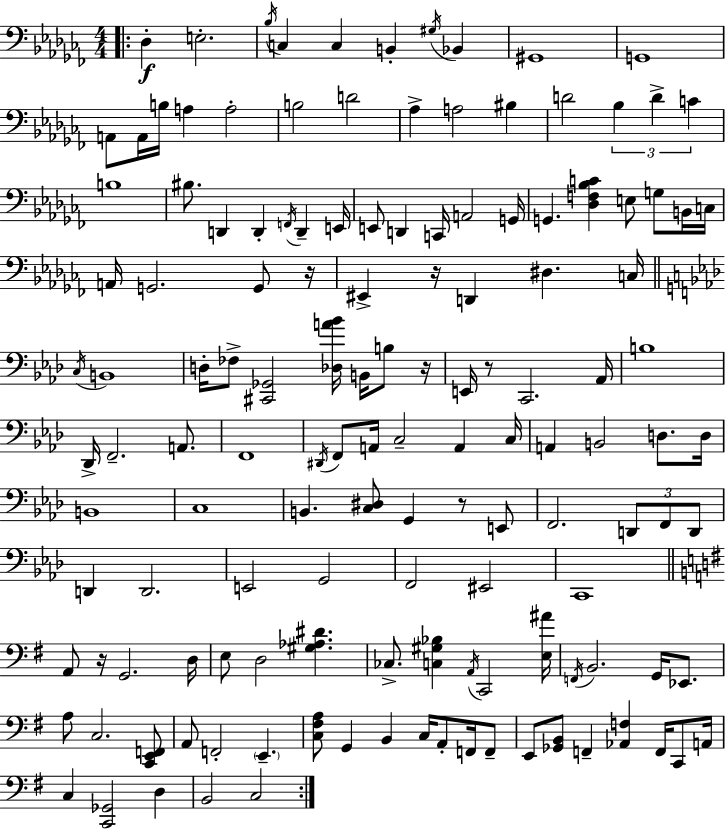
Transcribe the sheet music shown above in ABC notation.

X:1
T:
M:4/4
L:1/8
K:Abm clef=bass
|: !f!.D,2 .=E,6 | {/B,/2} =C,2 =C,2 .=B,,2 {/^G,/2} _B,,2 | ^G,,8 | =G,,8 |
=A,, =A,,/2 =B,/2 =A,2 .=A,4 | =B,4 =D4 | !accent!A,2 =A,4 ^B,2 | =D4 (3B,2 !accent!=D2 =C2 |
=B,8 | ^B,3/2 =D,,2 .=D,,2 {/=F,,/2} !tenuto!=D,,2 =E,,/2 | =E,, =D,,2 =C,,/2 =A,,4 =G,,/2 | =G,,3 [D,=F,B,=C]2 =E, =G, =B,,/2 =C,/2 |
=A,,/2 =G,,6 =G,, z/2 | !accent!^E,,2 z/2 =D,,2 ^D,3 =C,/2 ||
K:Fm clef=bass
{/C,/2} =B,,8 | .=D,/2 !accent!_F, [^C,,_G,,]4 [_D,=AB]/2 =B,,/2 =B, z/2 | =E,,/2 z C,,6 A,,/2 | =B,8 |
!accent!D,,/2 !tenuto!F,,6 =A,,3/2 | F,,8 | {/^D,,/2} F,, =A,,/2 !tenuto!C,4 =A,,2 C,/2 | =A,,2 =B,,4 =D,3/2 =D,/2 |
=B,,8 | C,8 | =B,,3 [C,^D,] G,,2 z =E,, | F,,6 (3=D,, F,, =D,, |
=D,,2 =D,,6 | =E,,4 G,,4 | F,,4 ^E,,4 | C,,8 ||
K:G clef=bass
A,, z/2 G,,6 D,/2 | E, D,4 [^G,_A,^D]3 | !accent!_C,3/2 [=C,^G,_B,]2 {/A,,/2} =C,,4 [E,^A]/2 | {/=F,,/2} B,,6 G,,/2 _E,,3/2 |
A, C,6 [C,,E,,=F,,] | A,, .=F,,4 !tenuto!E,,3 | [C,F,A,] G,,2 B,,2 C,/2 .A,, =F,,/2 !tenuto!=F,, | E,, [_G,,B,,] !tenuto!=F,,2 [_A,,=F,]2 =F,,/2 C,, =A,,/2 |
C,2 [C,,_G,,]4 D,2 | B,,4 C,4 :|